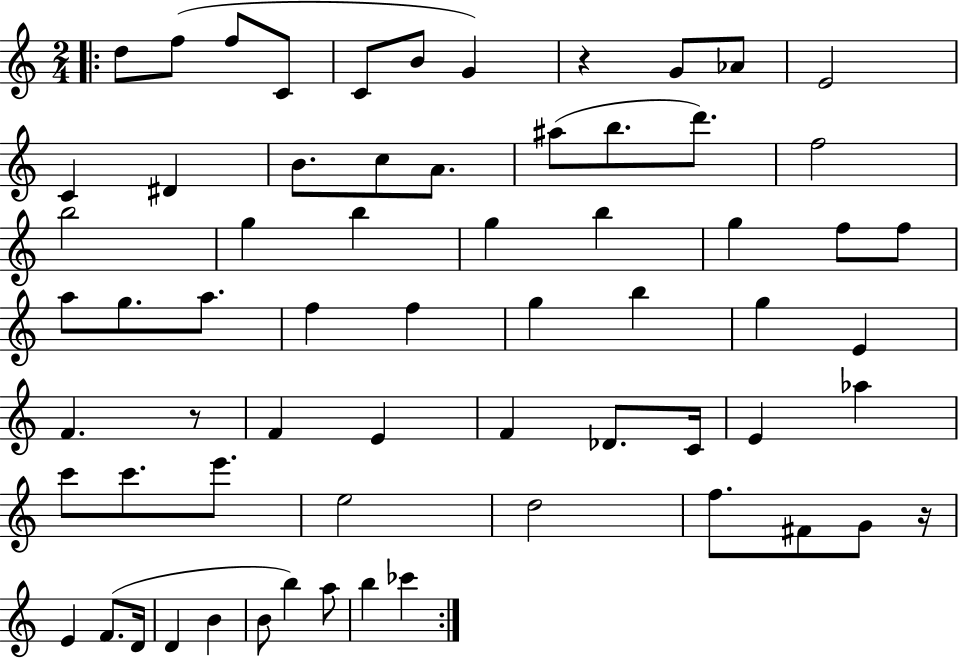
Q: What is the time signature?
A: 2/4